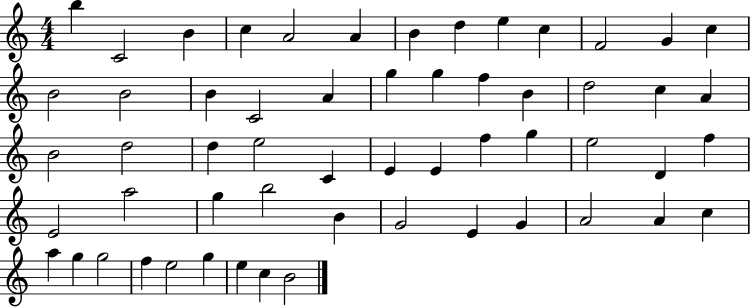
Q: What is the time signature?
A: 4/4